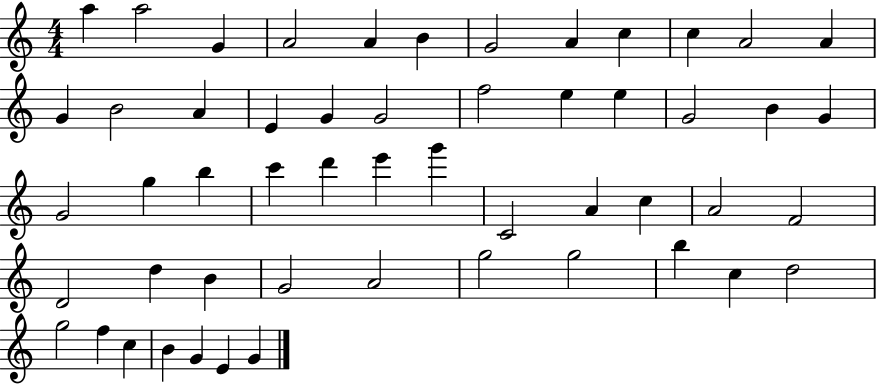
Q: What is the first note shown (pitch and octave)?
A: A5